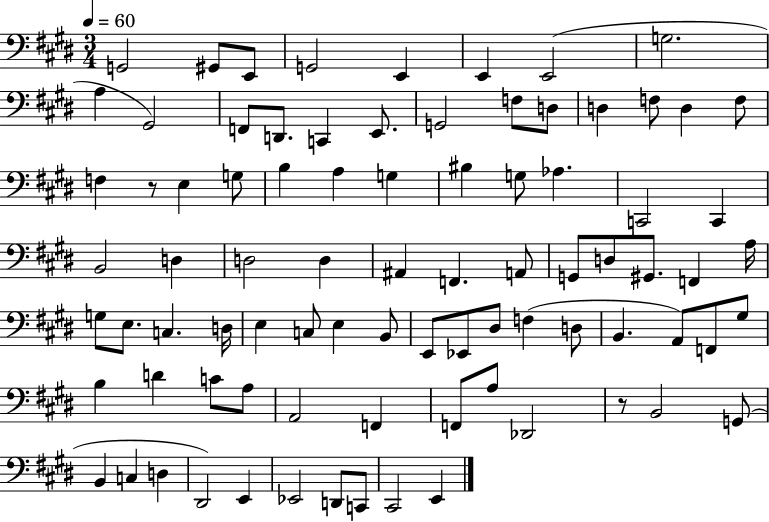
G2/h G#2/e E2/e G2/h E2/q E2/q E2/h G3/h. A3/q G#2/h F2/e D2/e. C2/q E2/e. G2/h F3/e D3/e D3/q F3/e D3/q F3/e F3/q R/e E3/q G3/e B3/q A3/q G3/q B#3/q G3/e Ab3/q. C2/h C2/q B2/h D3/q D3/h D3/q A#2/q F2/q. A2/e G2/e D3/e G#2/e. F2/q A3/s G3/e E3/e. C3/q. D3/s E3/q C3/e E3/q B2/e E2/e Eb2/e D#3/e F3/q D3/e B2/q. A2/e F2/e G#3/e B3/q D4/q C4/e A3/e A2/h F2/q F2/e A3/e Db2/h R/e B2/h G2/e B2/q C3/q D3/q D#2/h E2/q Eb2/h D2/e C2/e C#2/h E2/q